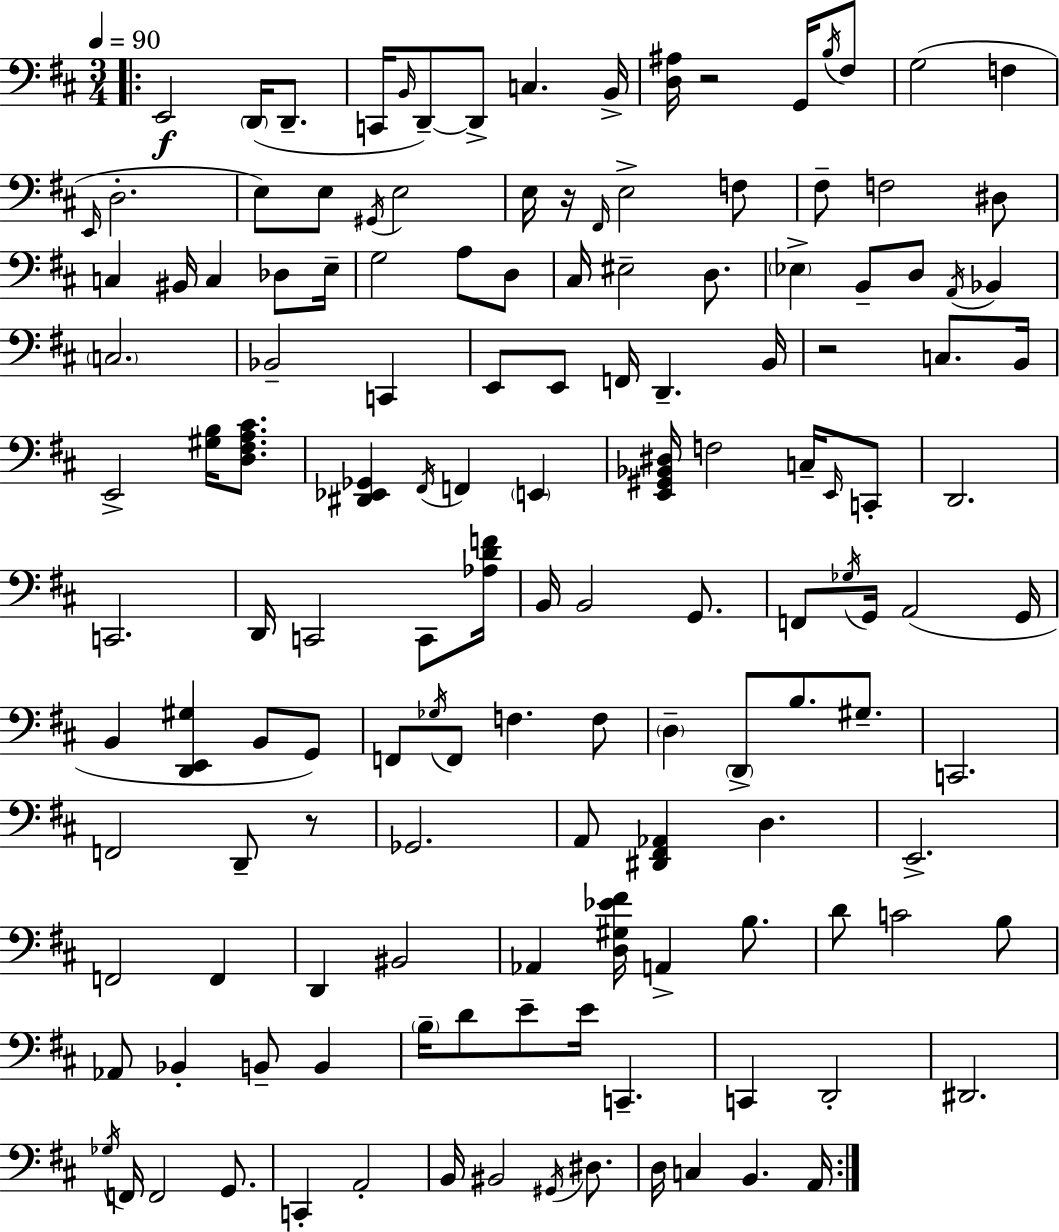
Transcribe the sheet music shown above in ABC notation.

X:1
T:
M:3/4
L:1/8
Q:1/4=90
K:D clef=bass
|: !f!E,,4 (D,,/2 !tenuto!D,,3/2 | =C,,/2 {B,,/2} !tenuto!D,,-) !accent!D,, =C,3 !accent!B,,/2 | [D,^A,]/2 z4 G,,/2 {/B,/2} F, | (G,4 =F,2 |
{E,,/2} .D,6 | E,) E, {/^G,,/2} E,4 | E,/2 z/2 {F,,/2} !accent!E,4 =F, | !tenuto!F, =F,4 ^D, |
=C,2 ^B,,/2 =C,2 _D, !tenuto!E,/2 | G,4 A, D, | C,/2 !tenuto!^E,4 D,3/2 | !accent!_E,2 !tenuto!B,, D, {/A,,/2} _B,,2 |
=C,6 | !tenuto!_B,,4 =C,,2 | E,, E,, =F,,/2 !tenuto!D,,3 B,,/2 | z4 =C,3/2 B,,/2 |
!accent!E,,4 [^G,B,]/2 [D,F,A,C]3/2 | [^D,,_E,,_G,,]2 {/F,,/2} =F,,2 =E,,2 | [E,,^G,,_B,,^D,]/2 =F,4 !tenuto!=C,/2 {E,,/2} .=C,, | D,,6 |
=C,,6 | D,,/2 =C,,4 =C,, [_A,D=F]/2 | B,,/2 B,,4 G,,3/2 | =F,, {/_G,/2} =G,,/2 (A,,4 =G,,/2 |
B,,2 [D,,E,,^G,]2 B,, =G,,) | =F,, {/_G,/2} =F,, =F,3 =F, | !tenuto!D,2 !accent!D,, B,3/2 !tenuto!^G,3/2 | =C,,6 |
=F,,4 !tenuto!D,, z | _G,,6 | A,, [^D,,F,,_A,,]2 =D,3 | !accent!E,,6 |
=F,,4 =F,,2 | D,,2 ^B,,4 | _A,,2 [D,^G,_EF]/2 !accent!=A,,2 B,3/2 | D =C4 B, |
_A,, ._B,,2 !tenuto!=B,, =B,,2 | !tenuto!B,/2 D !tenuto!E E/2 !tenuto!=C,,3 | =C,,2 .D,,4 | ^D,,6 |
{/_G,/2} =F,,/2 =F,,4 =G,,3/2 | .=C,,2 .A,,4 | B,,/2 ^B,,4 {/^G,,/2} ^D,3/2 | D,/2 =C,2 B,,3 A,,/2 :|